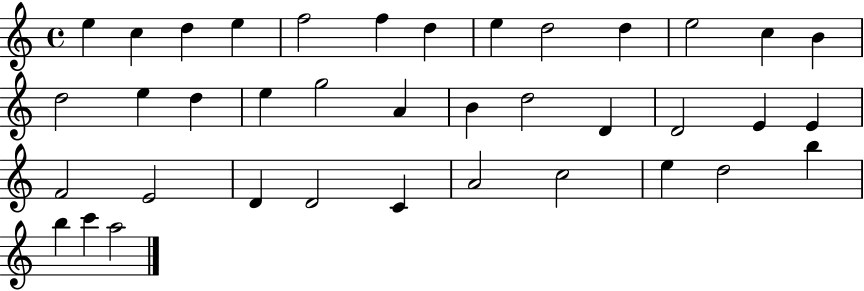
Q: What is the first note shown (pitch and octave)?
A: E5